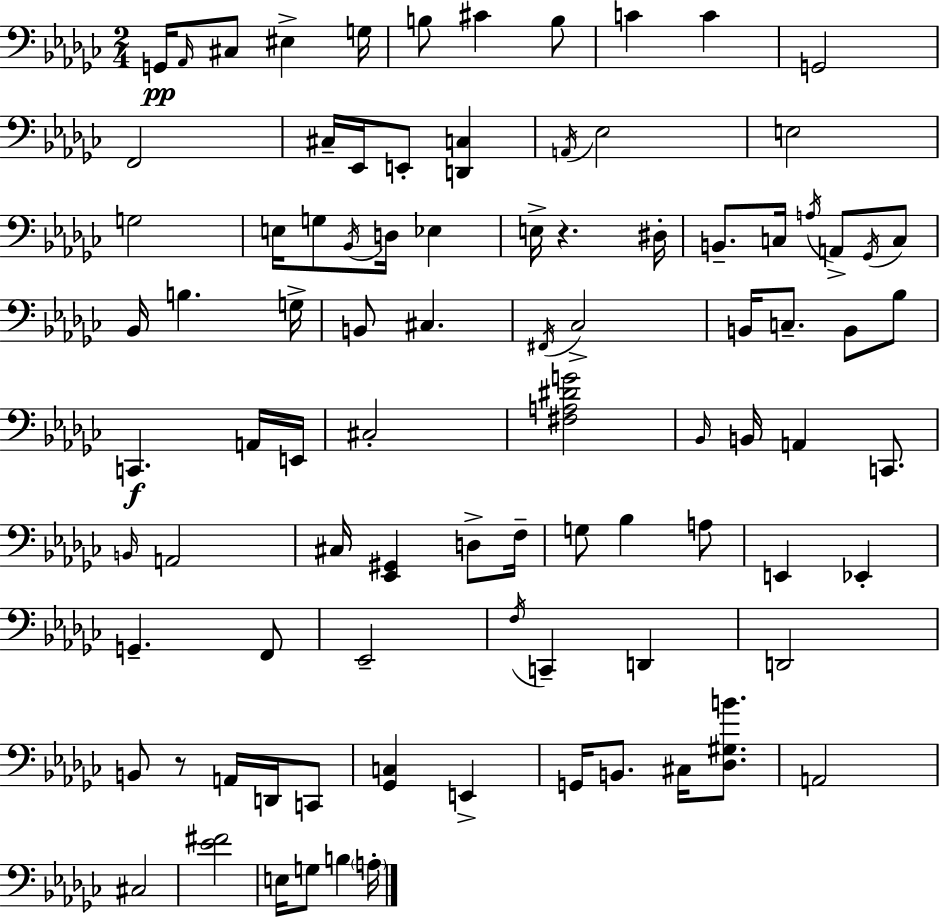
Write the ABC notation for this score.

X:1
T:
M:2/4
L:1/8
K:Ebm clef=bass
!pp!=G,,/2 {A,,/2} ^C, !accent!^E,2 =G,/2 | =B, ^C2 =B, | =C2 =C2 | =G,,4 |
F,,4 | !tenuto!^C,/2 E,,/2 .=E,, [=D,,=C,]2 | {/=A,,/2} E,4 | =E,4 |
=G,4 | =E,/2 =G, {/B,,/2} =D,/2 _E,2 | !accent!=E,/2 z3 .^D,/2 | !tenuto!=B,,3/2 =C,/2 {/=A,/2} !accent!=A,, {/G,,/2} =C, |
B,,/2 =B,3 !accent!=G,/2 | =B,, ^C,3 | {/^F,,/2} !accent!C,4 | =B,,/2 !tenuto!=C,3/2 =B,, _B, |
!f!=C,,3 =A,,/2 =E,,/2 | .^C,4 | [^F,=A,^D=G]4 | {B,,/2} =B,,/2 =A,,2 =C,,3/2 |
{=B,,/2} =A,,4 | ^C,/2 [E,,^G,,]2 !accent!=D, !tenuto!F,/2 | =G, B,2 =A, | =E,,2 ._E,,2 |
!tenuto!=G,,3 F,, | !tenuto!E,,4 | {/F,/2} !tenuto!=C,,2 =D,,2 | =D,,4 |
=B,, z =A,,/2 =D,,/2 =C,, | [G,,=C,]2 !accent!=E,,2 | =G,,/2 =B,,3/2 ^C,/2 [D,^G,=B]3/2 | =A,,4 |
^C,4 | [E^F]4 | =E,/2 =G, =B,2 .=A,/2 |]